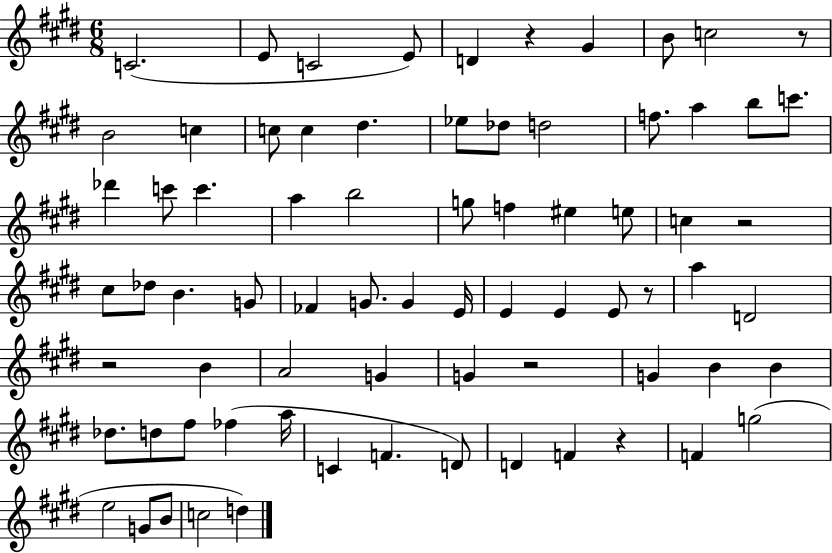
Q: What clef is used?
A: treble